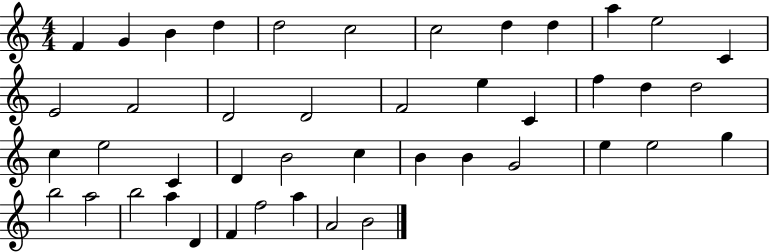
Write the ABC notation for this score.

X:1
T:
M:4/4
L:1/8
K:C
F2 G2 B2 d2 | d4 c4 | c4 d2 d2 | a2 e4 C2 |
E4 F4 | D4 D4 | F4 e2 C2 | f2 d2 d4 |
c2 e4 C2 | D2 B4 c2 | B2 B2 G4 | e2 e4 g2 |
b4 a4 | b4 a2 D2 | F2 f4 a2 | A4 B4 |]